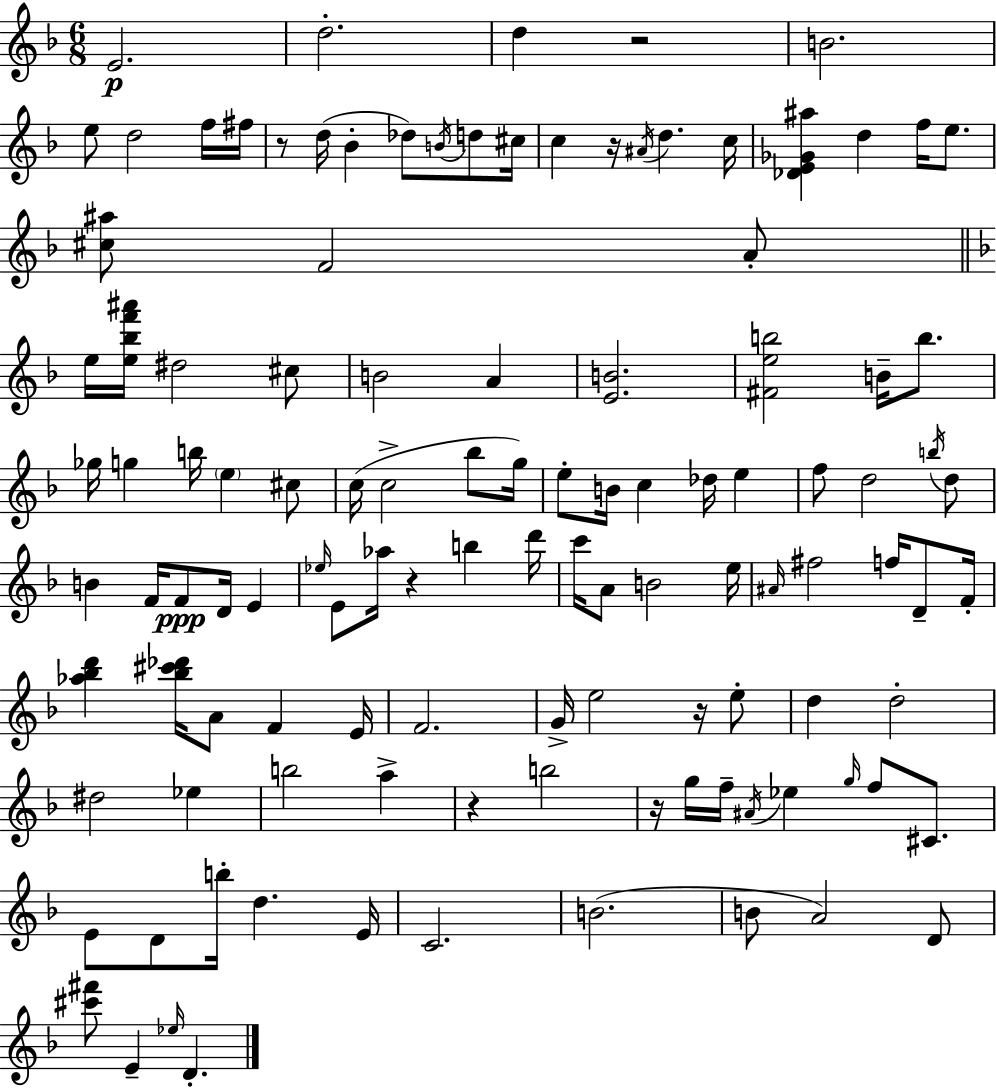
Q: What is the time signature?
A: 6/8